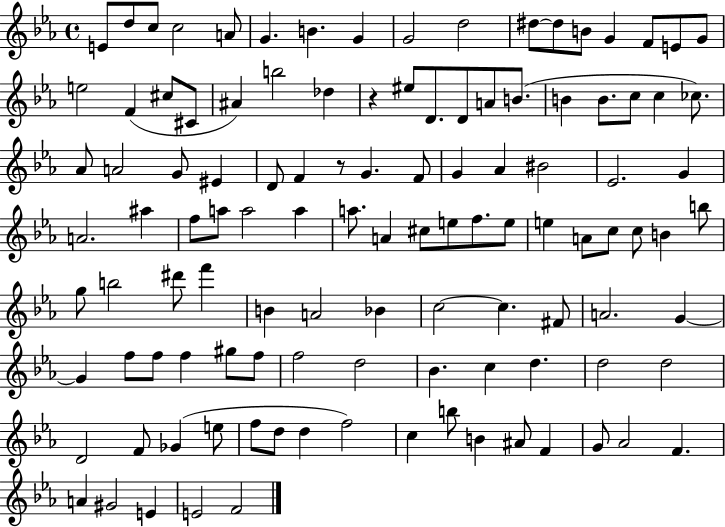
X:1
T:
M:C
L:1/8
K:Eb
=E d c c4 =A | G3 =B3 G2 | G4 d4 | ^d- ^d =B G2 F =E G |
=e4 (F2 ^c ^C | ^A2) =b4 _d2 | z2 ^e D3/2 D =A (=B3/2 | =B2 =B3/2 c c2 _c3/2) |
A =A4 G ^E2 | D F2 z G3 F | G2 A2 ^B4 | E6 G2 |
=A6 ^a2 | f =a =a4 =a2 | =a3/2 =A2 ^c =e f3/2 =e | =e2 =A c c =B2 =b |
g =b4 ^d' f'2 | =B2 =A4 _B2 | c4- c3 ^F | =A6 G2- |
G2 f f f2 ^g f | f4 d4 | B3 c2 d3 | d4 d4 |
D4 F (_G2 =e | f d d2 f4) | c2 =b =B2 ^A F2 | G A4 F3 |
=A2 ^G4 =E2 | =E4 F4 |]